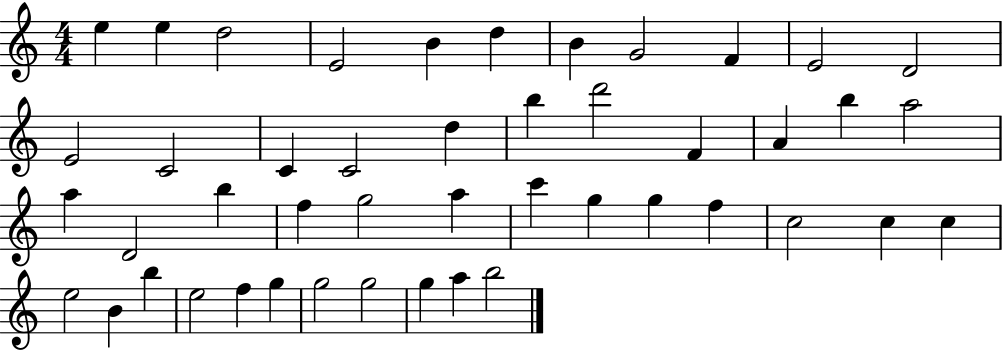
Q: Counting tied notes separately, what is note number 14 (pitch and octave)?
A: C4